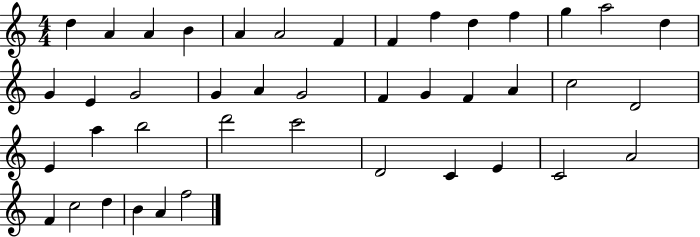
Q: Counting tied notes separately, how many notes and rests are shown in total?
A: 42